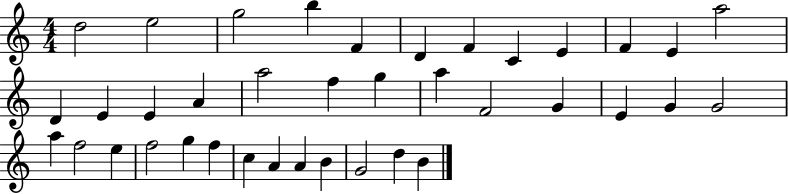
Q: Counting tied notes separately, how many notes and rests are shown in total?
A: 38